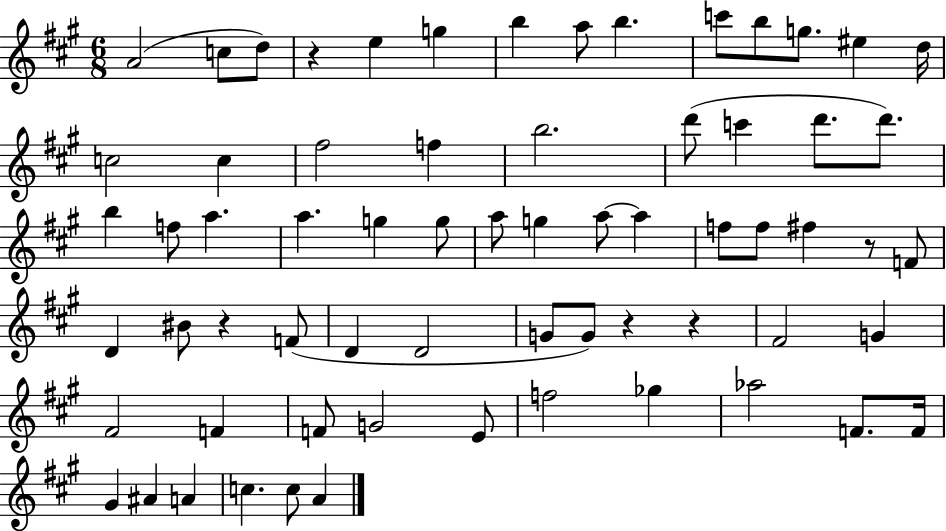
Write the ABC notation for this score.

X:1
T:
M:6/8
L:1/8
K:A
(A4 =c d) | z2 e2 =g2 | b2 a b3 | =c' b =g3/2 ^e2 d/2 |
=c4 =c2 | f4 =f2 | b6 | (d' =c'2 d'3/2 d'3/2) |
b2 =f a3 | a3 =g2 =g | a =g2 a- a2 | =f =f ^f2 z =F |
D2 ^B z2 (=F | D2 D4 | =G =G) z2 z2 | F4 =G2 |
F4 =F2 | =F =G4 E | =f4 _g2 | _a4 =F3/2 =F/2 |
G2 ^A2 =A2 | =c3 =c A2 |]